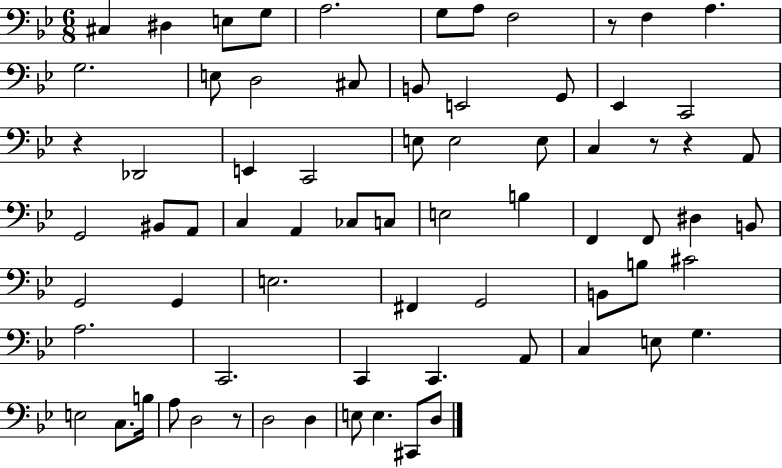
{
  \clef bass
  \numericTimeSignature
  \time 6/8
  \key bes \major
  cis4 dis4 e8 g8 | a2. | g8 a8 f2 | r8 f4 a4. | \break g2. | e8 d2 cis8 | b,8 e,2 g,8 | ees,4 c,2 | \break r4 des,2 | e,4 c,2 | e8 e2 e8 | c4 r8 r4 a,8 | \break g,2 bis,8 a,8 | c4 a,4 ces8 c8 | e2 b4 | f,4 f,8 dis4 b,8 | \break g,2 g,4 | e2. | fis,4 g,2 | b,8 b8 cis'2 | \break a2. | c,2. | c,4 c,4. a,8 | c4 e8 g4. | \break e2 c8. b16 | a8 d2 r8 | d2 d4 | e8 e4. cis,8 d8 | \break \bar "|."
}